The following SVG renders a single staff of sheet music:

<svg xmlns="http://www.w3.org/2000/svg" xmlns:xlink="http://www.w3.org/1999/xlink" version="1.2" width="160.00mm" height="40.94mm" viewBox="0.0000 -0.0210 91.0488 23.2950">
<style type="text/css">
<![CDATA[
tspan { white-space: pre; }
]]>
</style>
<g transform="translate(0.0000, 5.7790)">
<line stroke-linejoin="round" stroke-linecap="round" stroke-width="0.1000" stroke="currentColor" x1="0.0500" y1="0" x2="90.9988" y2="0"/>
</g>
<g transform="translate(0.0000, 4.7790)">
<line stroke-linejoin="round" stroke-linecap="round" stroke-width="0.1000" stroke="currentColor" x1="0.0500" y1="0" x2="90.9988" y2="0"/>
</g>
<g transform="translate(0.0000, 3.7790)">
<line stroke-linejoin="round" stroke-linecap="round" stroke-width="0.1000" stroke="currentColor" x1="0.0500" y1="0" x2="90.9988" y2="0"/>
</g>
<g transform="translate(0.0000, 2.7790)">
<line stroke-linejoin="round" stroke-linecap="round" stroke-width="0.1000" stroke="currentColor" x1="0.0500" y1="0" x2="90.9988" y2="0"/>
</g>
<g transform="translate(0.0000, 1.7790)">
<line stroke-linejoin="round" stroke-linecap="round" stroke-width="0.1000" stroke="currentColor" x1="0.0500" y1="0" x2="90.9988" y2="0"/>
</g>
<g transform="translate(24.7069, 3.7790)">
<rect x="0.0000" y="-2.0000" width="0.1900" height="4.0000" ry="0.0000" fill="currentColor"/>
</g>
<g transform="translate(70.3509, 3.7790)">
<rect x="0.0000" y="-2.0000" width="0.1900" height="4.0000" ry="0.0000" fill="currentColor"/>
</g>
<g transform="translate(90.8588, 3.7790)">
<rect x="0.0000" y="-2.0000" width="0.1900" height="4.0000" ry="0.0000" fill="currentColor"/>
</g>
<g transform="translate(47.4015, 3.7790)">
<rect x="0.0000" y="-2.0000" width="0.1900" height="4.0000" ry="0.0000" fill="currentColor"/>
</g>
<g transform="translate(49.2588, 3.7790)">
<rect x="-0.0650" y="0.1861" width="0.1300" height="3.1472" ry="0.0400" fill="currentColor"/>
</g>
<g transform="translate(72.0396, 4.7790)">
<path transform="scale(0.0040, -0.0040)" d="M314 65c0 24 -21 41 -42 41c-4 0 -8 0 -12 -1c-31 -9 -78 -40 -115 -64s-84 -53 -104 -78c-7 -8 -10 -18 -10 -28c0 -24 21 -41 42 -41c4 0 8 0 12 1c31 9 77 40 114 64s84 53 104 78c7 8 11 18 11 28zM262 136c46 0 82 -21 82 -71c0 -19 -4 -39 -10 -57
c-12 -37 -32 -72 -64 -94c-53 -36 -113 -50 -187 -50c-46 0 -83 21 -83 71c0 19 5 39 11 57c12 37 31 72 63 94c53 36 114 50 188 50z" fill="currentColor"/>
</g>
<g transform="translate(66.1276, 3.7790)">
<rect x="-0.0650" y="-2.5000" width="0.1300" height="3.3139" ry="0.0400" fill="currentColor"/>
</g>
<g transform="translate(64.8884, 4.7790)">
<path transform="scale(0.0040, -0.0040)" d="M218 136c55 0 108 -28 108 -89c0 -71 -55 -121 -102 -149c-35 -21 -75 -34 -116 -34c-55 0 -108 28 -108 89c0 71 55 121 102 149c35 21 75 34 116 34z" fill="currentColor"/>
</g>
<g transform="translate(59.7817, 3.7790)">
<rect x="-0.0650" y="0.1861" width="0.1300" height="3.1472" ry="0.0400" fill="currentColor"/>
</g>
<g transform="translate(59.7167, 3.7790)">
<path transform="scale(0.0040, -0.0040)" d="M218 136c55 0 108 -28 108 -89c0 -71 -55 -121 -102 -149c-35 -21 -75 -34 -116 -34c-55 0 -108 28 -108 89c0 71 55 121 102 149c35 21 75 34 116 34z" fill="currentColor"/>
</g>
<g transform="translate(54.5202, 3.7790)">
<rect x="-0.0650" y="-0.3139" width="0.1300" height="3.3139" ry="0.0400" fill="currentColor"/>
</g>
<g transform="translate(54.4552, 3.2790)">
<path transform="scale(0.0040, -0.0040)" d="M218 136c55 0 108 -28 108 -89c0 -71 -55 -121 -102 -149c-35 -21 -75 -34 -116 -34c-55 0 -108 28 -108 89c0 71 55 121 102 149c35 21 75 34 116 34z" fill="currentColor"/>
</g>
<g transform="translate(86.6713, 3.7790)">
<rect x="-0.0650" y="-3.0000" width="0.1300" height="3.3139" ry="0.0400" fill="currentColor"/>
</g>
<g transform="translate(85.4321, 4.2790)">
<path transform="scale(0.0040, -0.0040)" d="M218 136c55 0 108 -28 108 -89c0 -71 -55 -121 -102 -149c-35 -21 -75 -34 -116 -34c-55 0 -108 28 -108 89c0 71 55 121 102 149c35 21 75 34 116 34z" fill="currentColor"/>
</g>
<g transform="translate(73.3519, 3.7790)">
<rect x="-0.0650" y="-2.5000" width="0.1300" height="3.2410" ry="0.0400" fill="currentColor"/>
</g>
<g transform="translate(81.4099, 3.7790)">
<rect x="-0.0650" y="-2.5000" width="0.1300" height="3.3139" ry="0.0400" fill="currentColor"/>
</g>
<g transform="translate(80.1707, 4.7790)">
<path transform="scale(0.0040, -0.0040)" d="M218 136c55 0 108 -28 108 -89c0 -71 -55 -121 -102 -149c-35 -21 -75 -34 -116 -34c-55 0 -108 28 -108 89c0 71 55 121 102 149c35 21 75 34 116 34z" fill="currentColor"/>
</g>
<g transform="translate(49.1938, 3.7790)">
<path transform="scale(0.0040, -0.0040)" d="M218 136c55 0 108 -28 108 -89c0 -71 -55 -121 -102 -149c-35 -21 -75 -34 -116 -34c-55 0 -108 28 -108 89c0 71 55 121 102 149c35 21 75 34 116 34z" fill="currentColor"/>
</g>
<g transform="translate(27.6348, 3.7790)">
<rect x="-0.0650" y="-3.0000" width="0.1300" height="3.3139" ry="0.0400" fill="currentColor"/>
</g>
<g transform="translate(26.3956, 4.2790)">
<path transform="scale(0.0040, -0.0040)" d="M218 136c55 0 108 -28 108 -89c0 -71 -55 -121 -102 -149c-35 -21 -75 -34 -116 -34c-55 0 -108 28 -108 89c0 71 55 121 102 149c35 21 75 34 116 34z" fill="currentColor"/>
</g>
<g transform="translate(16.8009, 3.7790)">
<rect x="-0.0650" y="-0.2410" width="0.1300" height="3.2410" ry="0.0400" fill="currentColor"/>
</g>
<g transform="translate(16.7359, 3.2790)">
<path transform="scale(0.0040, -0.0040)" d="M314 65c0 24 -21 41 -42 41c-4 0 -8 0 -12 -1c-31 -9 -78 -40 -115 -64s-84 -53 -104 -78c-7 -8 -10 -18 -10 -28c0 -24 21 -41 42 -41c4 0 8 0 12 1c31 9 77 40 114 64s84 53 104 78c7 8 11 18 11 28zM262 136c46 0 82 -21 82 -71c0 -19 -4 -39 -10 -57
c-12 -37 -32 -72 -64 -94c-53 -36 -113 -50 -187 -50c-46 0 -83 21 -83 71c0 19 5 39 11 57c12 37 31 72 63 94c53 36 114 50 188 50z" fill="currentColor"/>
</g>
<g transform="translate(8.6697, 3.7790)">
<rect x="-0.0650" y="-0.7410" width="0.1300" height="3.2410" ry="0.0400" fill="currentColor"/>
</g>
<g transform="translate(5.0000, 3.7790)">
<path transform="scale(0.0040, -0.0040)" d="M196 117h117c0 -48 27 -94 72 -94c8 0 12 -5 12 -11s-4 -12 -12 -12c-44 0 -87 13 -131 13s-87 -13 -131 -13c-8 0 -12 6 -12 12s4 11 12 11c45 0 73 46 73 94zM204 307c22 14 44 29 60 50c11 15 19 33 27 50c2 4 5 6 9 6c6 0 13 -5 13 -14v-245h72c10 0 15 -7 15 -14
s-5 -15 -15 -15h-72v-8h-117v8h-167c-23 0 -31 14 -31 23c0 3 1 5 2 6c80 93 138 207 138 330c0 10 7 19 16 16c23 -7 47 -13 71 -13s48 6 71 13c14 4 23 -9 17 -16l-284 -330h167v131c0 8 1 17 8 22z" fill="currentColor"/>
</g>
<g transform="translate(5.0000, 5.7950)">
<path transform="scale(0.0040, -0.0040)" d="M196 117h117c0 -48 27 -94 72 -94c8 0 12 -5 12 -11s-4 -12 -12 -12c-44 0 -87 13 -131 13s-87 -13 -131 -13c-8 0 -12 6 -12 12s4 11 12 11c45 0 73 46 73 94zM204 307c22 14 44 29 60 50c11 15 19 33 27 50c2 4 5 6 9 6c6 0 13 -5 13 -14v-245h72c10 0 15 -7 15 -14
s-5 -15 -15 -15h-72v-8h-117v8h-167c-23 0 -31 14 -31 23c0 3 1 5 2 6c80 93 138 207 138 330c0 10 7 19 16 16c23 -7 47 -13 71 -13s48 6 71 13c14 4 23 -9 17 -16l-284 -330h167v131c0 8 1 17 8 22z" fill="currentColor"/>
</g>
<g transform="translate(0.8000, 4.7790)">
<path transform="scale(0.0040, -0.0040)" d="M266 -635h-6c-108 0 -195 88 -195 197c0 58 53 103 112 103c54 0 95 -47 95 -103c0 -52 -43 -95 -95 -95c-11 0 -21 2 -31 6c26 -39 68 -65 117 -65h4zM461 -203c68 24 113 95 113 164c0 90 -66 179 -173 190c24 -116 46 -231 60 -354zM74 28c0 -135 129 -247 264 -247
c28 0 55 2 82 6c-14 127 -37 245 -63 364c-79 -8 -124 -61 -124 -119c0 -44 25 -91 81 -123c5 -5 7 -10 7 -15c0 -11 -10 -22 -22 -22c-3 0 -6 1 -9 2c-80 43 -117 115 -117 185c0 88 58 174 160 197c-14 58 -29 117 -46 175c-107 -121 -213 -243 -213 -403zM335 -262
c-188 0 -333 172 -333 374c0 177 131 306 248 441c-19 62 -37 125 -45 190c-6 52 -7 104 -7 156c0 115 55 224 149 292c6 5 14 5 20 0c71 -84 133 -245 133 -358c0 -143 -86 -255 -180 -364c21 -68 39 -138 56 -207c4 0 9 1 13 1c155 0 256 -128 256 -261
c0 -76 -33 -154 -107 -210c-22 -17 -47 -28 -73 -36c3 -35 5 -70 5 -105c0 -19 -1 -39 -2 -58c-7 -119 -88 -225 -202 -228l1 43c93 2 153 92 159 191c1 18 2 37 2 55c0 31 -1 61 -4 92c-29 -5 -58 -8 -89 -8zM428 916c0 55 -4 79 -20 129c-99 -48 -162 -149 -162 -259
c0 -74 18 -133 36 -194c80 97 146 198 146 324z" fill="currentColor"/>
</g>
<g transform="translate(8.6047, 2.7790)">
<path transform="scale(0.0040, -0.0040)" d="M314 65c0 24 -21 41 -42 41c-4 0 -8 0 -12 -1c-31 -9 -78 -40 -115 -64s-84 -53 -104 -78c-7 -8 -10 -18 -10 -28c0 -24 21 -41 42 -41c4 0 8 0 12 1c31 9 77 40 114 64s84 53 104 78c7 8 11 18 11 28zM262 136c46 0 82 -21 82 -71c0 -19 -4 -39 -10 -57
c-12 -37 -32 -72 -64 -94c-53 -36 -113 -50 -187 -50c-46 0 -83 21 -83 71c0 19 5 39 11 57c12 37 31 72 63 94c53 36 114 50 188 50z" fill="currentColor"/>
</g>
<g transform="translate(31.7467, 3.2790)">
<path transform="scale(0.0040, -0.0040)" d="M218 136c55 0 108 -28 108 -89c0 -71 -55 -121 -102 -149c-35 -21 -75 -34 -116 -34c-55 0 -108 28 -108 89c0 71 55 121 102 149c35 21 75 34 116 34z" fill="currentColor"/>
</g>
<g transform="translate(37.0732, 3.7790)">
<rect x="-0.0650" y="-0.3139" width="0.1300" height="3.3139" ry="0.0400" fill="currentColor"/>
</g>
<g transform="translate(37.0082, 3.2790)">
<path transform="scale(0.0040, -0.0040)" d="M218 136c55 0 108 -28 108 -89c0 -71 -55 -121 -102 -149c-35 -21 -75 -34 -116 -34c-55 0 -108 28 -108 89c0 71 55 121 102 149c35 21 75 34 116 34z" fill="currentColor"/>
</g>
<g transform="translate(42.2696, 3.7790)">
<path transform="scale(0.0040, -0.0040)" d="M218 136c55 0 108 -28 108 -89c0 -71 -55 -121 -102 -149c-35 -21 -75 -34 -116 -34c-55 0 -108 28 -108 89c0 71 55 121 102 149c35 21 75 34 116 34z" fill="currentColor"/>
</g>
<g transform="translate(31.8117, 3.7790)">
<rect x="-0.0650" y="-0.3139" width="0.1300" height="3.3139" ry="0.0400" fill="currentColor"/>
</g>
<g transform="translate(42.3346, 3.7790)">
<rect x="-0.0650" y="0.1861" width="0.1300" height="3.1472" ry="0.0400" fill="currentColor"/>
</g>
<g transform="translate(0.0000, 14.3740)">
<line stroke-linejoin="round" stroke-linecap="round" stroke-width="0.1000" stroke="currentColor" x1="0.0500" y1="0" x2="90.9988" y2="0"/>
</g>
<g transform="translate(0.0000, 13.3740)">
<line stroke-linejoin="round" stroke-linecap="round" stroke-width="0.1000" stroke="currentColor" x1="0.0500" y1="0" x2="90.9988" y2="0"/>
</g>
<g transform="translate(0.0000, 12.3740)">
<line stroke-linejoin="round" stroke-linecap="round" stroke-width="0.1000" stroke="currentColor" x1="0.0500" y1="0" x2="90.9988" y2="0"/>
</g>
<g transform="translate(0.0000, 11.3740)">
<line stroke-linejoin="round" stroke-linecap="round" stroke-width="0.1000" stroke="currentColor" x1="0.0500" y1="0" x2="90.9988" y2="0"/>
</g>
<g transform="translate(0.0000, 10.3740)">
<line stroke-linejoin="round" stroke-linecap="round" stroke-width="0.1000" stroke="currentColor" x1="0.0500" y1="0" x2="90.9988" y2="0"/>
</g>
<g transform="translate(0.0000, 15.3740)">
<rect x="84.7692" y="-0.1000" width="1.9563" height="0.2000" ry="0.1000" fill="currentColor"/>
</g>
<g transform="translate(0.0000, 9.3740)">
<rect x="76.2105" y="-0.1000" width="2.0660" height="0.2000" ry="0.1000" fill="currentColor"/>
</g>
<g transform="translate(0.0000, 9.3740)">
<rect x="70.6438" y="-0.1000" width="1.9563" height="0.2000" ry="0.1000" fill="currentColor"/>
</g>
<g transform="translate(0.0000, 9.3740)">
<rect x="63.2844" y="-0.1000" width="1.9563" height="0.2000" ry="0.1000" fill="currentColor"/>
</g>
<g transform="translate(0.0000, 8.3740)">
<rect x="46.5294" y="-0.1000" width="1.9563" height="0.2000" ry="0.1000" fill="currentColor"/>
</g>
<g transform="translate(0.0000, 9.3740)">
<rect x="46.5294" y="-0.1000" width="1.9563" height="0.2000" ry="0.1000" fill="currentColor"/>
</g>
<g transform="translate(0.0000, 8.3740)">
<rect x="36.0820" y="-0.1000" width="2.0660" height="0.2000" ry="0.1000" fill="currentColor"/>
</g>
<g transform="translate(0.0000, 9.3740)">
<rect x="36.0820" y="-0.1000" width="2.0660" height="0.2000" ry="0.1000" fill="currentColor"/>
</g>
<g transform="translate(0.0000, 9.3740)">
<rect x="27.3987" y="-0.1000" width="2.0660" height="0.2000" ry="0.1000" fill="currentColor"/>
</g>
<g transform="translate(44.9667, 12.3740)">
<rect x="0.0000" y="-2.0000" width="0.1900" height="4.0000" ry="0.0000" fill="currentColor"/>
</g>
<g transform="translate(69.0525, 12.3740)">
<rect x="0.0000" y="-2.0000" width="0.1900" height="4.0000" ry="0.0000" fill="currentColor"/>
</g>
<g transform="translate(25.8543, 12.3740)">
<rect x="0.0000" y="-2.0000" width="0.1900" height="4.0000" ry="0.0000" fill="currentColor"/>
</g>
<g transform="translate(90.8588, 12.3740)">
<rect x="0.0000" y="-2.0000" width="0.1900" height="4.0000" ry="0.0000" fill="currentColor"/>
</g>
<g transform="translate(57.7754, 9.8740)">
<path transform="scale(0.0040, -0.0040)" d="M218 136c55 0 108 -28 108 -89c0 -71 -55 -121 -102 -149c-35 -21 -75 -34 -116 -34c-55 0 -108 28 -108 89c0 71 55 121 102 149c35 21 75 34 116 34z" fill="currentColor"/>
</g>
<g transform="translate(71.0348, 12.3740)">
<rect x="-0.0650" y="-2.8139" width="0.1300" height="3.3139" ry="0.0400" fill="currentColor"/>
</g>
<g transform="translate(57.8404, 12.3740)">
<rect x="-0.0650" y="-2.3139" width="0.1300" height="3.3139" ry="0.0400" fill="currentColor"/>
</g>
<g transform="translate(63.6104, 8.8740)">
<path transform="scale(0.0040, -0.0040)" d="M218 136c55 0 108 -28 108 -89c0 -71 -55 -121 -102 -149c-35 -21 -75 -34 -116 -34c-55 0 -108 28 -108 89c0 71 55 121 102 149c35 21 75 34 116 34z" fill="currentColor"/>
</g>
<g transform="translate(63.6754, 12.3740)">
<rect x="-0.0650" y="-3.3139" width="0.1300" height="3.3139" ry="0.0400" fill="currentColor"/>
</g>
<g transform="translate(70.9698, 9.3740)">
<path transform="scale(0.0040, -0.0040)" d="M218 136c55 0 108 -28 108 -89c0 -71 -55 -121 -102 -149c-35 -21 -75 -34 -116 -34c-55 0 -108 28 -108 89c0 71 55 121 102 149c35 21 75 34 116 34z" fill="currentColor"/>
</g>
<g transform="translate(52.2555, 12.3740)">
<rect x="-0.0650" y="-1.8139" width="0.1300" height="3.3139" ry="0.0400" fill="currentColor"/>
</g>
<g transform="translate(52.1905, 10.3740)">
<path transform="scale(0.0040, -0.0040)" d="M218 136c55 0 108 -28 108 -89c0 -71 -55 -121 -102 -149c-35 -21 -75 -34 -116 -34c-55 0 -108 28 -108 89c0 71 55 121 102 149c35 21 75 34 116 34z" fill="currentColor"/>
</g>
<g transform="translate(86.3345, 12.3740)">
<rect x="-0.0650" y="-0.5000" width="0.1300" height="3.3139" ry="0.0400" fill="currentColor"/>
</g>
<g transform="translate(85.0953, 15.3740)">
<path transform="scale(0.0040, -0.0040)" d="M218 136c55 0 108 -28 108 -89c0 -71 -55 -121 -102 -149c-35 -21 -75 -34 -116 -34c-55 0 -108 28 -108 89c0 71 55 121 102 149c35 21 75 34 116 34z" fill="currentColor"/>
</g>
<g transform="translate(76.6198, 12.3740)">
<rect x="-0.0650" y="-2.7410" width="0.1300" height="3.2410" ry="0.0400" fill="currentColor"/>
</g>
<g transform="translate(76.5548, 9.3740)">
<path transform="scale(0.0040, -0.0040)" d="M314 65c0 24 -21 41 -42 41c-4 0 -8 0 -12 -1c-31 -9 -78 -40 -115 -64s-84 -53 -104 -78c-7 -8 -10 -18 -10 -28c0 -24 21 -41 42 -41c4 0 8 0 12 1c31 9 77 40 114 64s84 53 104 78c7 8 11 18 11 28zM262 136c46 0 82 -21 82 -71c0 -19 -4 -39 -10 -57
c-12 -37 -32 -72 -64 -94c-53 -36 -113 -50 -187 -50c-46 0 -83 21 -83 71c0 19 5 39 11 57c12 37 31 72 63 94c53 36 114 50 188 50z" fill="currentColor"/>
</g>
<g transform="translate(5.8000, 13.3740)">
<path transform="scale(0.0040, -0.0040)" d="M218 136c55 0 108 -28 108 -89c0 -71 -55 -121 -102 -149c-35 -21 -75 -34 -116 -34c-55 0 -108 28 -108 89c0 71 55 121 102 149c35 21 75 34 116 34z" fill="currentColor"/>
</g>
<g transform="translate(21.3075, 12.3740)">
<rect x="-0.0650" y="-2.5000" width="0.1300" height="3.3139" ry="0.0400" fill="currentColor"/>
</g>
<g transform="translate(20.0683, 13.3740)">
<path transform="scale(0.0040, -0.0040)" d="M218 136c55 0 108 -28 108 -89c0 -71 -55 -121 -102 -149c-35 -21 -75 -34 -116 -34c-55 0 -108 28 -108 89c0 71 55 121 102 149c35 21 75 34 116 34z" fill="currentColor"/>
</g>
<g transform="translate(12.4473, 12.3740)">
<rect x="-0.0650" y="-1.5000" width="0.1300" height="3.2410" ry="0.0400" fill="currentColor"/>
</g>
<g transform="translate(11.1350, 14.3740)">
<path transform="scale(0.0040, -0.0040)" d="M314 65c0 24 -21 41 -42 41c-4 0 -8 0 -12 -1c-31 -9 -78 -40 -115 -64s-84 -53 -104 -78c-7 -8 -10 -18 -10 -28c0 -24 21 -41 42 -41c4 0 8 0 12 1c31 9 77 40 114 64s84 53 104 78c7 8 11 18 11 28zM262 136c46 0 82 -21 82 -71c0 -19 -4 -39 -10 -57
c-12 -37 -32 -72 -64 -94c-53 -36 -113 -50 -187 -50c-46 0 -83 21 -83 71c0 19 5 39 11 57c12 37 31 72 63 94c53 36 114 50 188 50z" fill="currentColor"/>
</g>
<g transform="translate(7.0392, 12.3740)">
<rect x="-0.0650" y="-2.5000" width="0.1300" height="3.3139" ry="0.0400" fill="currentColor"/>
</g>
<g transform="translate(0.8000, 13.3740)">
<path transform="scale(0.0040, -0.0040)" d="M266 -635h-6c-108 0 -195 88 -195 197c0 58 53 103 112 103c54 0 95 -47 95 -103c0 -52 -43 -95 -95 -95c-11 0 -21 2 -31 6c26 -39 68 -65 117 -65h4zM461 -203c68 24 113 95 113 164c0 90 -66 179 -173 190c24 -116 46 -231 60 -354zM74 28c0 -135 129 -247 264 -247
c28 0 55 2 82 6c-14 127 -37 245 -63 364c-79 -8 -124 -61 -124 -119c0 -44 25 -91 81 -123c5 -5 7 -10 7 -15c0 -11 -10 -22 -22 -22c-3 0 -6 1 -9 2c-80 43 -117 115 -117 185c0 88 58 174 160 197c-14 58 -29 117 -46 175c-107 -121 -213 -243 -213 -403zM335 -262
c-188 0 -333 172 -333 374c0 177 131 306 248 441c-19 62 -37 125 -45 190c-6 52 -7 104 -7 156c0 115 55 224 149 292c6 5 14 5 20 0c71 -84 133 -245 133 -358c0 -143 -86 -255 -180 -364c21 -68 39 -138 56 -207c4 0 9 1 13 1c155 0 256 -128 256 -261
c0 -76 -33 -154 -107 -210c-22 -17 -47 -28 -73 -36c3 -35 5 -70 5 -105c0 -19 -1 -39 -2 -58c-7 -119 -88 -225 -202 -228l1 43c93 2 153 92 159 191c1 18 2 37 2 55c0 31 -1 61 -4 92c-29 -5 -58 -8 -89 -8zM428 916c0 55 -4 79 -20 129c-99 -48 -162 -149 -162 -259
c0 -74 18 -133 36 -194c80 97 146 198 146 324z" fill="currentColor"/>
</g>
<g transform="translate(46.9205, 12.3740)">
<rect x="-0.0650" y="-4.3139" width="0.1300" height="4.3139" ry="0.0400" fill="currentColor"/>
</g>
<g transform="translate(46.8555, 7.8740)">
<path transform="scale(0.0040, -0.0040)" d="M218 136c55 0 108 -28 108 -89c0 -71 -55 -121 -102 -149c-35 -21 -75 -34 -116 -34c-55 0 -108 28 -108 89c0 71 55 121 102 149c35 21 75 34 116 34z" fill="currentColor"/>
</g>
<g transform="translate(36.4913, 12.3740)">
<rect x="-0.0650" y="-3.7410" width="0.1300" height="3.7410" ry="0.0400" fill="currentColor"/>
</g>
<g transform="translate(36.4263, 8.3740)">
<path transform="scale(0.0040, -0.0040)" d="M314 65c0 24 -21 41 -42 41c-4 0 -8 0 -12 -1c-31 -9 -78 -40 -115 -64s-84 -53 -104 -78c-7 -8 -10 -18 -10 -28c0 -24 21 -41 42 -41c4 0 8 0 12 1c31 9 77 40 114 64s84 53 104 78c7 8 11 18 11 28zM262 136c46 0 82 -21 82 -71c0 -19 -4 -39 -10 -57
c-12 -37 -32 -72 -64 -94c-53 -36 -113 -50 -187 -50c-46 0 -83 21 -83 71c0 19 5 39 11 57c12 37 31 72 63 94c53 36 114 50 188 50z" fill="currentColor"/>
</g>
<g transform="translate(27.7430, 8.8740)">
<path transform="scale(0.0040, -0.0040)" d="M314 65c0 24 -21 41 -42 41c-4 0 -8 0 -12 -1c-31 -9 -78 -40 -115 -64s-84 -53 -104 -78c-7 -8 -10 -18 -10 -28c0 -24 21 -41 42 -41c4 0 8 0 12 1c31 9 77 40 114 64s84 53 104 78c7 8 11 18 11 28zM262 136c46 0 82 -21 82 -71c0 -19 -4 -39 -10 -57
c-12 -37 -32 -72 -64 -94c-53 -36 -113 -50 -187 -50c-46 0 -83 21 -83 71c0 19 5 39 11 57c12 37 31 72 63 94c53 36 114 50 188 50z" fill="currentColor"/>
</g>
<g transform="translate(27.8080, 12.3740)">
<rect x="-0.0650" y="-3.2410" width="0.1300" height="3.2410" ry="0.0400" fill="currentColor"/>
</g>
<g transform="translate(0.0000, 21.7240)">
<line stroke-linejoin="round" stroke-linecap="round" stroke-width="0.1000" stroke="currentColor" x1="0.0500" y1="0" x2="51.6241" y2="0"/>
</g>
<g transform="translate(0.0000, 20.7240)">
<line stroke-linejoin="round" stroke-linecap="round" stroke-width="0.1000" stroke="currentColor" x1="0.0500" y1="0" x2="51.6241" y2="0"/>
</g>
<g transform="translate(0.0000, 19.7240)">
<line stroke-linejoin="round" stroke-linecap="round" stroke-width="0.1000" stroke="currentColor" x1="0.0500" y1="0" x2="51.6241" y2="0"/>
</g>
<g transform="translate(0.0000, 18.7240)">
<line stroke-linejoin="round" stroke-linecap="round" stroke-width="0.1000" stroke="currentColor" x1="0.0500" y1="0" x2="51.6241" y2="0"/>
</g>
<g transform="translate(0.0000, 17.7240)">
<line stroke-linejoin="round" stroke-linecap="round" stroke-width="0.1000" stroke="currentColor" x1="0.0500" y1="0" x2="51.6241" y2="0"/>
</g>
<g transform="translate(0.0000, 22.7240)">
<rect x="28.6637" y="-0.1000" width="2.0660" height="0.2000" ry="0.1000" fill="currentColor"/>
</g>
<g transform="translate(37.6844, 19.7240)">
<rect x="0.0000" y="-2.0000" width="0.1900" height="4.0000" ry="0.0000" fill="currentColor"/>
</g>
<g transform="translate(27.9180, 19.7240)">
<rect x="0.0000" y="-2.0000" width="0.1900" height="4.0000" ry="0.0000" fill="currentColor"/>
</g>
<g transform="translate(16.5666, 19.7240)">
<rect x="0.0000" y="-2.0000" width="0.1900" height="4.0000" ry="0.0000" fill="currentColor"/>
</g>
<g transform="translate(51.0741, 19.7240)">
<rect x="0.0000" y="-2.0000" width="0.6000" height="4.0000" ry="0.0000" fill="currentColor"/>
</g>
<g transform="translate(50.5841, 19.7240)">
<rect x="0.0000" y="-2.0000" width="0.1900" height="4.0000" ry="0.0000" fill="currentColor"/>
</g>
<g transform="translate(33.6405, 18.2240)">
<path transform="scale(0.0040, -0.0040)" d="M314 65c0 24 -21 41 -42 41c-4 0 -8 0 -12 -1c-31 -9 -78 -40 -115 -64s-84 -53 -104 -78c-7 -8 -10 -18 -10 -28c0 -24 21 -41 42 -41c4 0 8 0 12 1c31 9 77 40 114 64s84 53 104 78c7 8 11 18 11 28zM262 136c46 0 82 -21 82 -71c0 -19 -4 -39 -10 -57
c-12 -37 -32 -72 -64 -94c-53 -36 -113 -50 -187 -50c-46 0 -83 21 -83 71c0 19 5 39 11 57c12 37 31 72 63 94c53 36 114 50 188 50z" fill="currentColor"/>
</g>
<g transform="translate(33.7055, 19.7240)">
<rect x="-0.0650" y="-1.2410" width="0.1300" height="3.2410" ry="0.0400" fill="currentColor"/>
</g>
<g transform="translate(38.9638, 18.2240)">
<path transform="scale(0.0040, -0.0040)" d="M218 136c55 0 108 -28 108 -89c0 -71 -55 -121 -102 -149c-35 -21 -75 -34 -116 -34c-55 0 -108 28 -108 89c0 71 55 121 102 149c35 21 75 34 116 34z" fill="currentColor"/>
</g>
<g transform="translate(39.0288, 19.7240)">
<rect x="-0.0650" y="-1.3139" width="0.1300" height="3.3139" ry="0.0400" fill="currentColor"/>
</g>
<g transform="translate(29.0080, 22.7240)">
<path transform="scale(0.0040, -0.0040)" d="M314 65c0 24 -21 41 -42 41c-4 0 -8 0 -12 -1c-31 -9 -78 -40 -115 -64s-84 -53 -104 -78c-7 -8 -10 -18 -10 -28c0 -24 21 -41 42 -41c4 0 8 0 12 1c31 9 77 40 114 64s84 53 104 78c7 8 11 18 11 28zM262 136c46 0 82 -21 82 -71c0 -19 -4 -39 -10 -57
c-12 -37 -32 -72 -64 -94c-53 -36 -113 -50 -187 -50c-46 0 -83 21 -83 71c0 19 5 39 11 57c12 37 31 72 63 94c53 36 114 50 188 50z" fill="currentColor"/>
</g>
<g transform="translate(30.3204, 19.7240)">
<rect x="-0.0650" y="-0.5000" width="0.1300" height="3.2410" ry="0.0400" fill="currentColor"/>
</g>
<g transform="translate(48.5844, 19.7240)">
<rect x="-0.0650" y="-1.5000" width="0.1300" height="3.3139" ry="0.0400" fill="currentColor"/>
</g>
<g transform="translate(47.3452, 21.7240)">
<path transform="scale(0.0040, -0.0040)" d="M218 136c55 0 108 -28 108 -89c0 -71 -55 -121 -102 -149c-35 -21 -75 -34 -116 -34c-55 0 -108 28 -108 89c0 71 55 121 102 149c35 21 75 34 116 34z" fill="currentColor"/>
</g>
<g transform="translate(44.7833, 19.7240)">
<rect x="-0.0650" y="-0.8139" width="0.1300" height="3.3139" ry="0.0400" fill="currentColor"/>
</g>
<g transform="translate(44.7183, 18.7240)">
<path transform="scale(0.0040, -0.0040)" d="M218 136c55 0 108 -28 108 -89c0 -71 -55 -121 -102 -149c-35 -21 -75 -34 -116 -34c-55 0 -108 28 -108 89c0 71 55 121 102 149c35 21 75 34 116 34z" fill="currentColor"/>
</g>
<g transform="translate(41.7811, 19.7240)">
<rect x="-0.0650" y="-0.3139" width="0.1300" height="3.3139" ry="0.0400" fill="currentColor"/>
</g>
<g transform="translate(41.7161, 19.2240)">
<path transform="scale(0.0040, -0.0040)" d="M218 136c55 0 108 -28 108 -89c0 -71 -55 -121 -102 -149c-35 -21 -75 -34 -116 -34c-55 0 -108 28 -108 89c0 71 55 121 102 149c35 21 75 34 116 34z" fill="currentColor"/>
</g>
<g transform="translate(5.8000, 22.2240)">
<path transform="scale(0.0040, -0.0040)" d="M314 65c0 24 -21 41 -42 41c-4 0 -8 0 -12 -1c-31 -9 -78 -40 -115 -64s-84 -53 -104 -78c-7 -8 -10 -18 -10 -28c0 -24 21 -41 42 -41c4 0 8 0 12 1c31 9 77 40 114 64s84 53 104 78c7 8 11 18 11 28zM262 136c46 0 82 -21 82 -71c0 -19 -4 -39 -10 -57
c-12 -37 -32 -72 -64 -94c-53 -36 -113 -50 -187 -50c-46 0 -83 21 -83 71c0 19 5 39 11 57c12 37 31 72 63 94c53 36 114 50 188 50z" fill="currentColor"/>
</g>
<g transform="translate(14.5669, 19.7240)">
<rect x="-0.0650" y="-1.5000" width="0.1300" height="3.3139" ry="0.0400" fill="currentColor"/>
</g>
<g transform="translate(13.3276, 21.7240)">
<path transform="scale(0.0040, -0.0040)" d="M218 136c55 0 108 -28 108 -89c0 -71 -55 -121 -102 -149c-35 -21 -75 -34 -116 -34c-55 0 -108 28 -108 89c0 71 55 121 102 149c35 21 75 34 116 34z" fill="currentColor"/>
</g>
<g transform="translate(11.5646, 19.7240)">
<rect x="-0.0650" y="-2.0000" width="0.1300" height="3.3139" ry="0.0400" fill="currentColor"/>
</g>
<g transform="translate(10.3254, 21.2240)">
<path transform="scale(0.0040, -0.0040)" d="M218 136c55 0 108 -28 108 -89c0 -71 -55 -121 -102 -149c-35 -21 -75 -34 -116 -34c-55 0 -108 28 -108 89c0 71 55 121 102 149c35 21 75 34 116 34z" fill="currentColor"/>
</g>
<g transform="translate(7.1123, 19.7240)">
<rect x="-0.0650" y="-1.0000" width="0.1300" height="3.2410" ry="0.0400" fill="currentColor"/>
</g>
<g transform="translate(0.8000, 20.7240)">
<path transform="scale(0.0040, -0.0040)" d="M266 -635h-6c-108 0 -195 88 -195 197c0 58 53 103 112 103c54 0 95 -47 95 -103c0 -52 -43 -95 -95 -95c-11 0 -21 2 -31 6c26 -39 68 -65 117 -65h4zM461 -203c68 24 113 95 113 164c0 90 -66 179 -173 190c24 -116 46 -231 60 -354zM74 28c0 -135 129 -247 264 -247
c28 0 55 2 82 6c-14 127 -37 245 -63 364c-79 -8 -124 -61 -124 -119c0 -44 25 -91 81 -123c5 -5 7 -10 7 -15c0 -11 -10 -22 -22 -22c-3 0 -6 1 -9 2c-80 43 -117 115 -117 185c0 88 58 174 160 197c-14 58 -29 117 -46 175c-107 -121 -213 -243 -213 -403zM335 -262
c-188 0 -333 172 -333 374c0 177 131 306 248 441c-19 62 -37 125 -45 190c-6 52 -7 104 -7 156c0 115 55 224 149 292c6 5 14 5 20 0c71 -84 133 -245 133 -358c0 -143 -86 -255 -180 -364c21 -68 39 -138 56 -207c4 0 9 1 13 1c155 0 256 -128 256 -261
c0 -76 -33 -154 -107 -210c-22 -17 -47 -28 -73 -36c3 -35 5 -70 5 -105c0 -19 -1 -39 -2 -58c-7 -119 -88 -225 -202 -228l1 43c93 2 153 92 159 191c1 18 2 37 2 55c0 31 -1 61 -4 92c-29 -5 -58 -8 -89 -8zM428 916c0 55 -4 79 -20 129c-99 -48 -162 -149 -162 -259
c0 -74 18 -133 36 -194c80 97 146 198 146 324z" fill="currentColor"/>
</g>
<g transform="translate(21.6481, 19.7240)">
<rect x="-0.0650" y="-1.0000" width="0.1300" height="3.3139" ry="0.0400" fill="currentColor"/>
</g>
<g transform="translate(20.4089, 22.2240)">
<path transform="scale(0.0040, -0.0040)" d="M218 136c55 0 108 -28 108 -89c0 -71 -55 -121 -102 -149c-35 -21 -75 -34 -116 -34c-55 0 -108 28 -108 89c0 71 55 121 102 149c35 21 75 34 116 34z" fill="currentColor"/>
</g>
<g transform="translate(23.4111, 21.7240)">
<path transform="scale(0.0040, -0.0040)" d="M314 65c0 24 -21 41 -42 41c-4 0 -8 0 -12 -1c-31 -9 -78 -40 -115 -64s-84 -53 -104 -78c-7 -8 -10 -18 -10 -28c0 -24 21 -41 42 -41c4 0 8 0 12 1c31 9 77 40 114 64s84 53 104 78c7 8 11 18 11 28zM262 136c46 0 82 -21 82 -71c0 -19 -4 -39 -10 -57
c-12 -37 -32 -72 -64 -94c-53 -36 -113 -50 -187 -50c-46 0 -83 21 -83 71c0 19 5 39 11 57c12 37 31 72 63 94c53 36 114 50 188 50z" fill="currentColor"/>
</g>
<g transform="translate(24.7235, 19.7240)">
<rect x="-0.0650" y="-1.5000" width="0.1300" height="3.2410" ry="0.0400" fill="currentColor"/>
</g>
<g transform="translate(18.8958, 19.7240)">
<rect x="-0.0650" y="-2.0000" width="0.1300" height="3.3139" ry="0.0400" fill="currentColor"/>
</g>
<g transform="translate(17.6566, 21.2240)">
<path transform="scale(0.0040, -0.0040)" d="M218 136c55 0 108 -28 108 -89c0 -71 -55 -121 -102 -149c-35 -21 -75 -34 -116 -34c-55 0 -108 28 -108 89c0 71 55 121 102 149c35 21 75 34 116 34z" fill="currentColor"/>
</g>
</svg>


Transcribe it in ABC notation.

X:1
T:
M:4/4
L:1/8
K:C
d4 c4 | A2 c2 c2 B2 | B2 c2 B2 G2 | G4 G2 A2 |
G2 E4 G2 | b4 c'4 | d'2 f2 g2 b2 | a2 a4 C2 |
D4 F2 E2 | F2 D2 E4 | C4 e4 | e2 c2 d2 E2 |]